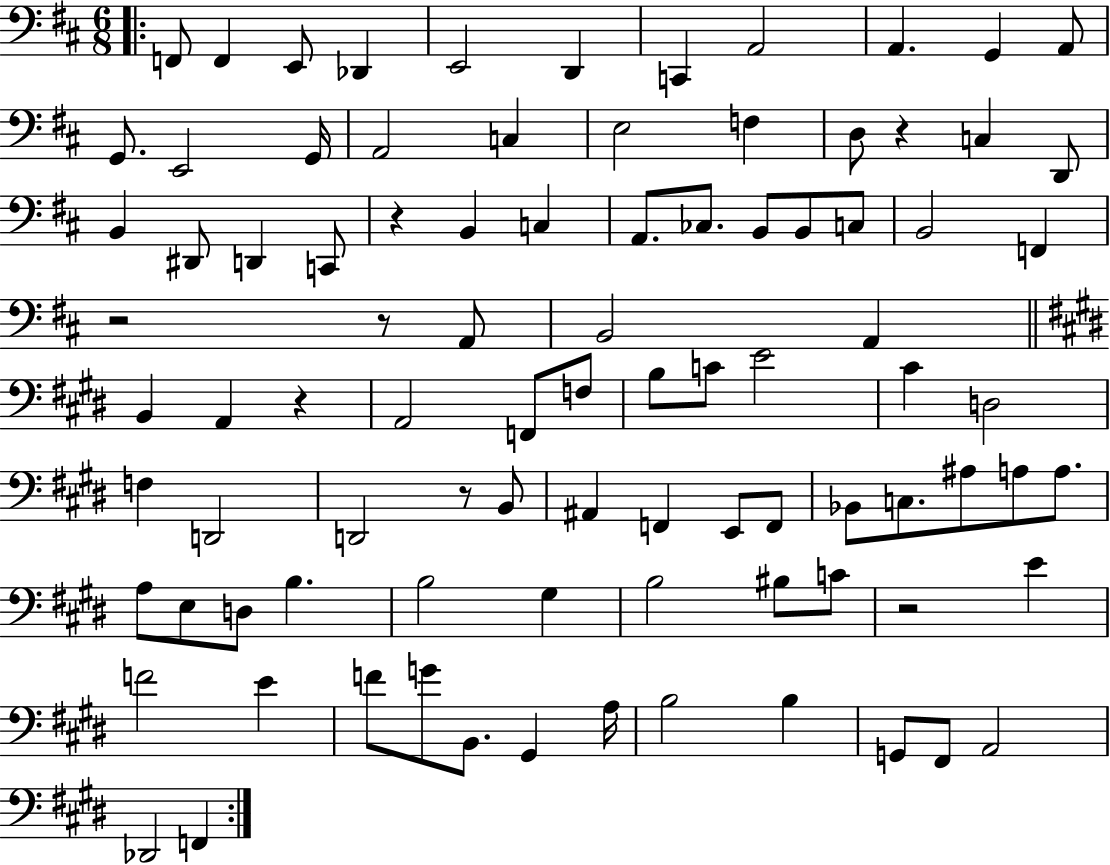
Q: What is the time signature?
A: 6/8